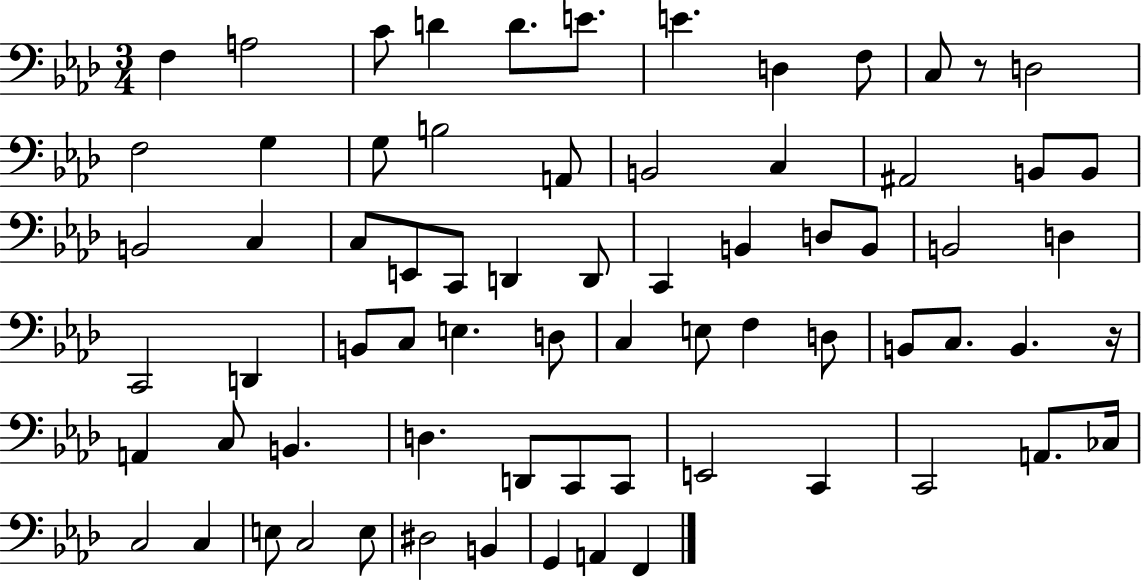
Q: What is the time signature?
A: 3/4